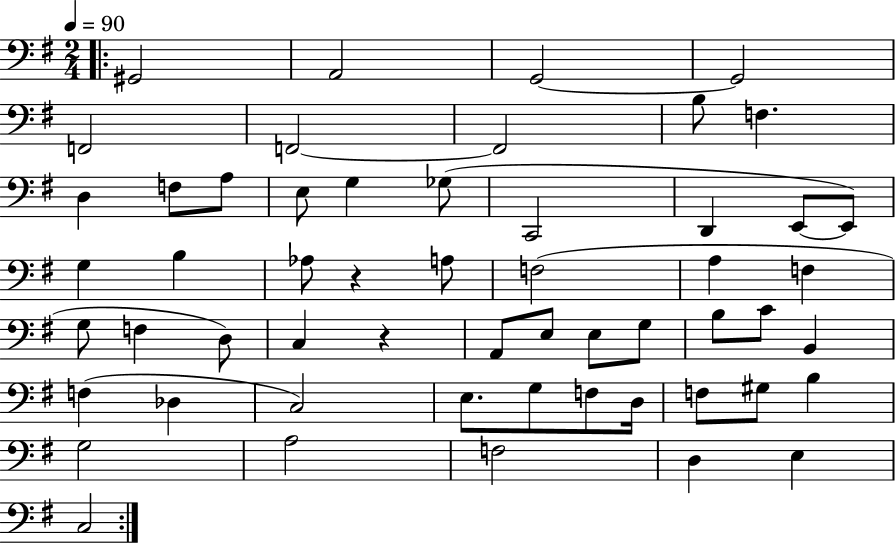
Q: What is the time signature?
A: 2/4